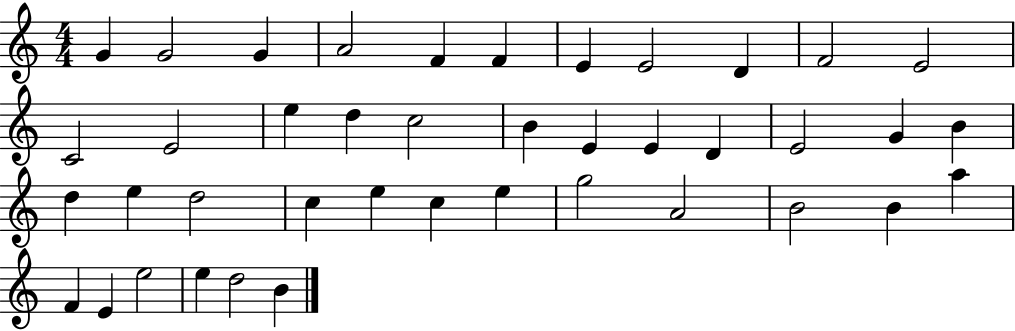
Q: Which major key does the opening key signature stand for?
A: C major